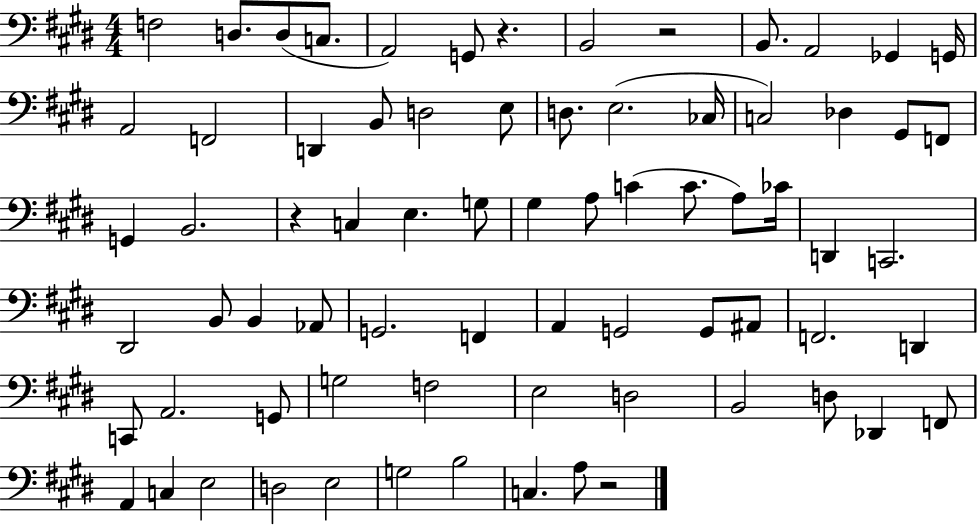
F3/h D3/e. D3/e C3/e. A2/h G2/e R/q. B2/h R/h B2/e. A2/h Gb2/q G2/s A2/h F2/h D2/q B2/e D3/h E3/e D3/e. E3/h. Cb3/s C3/h Db3/q G#2/e F2/e G2/q B2/h. R/q C3/q E3/q. G3/e G#3/q A3/e C4/q C4/e. A3/e Cb4/s D2/q C2/h. D#2/h B2/e B2/q Ab2/e G2/h. F2/q A2/q G2/h G2/e A#2/e F2/h. D2/q C2/e A2/h. G2/e G3/h F3/h E3/h D3/h B2/h D3/e Db2/q F2/e A2/q C3/q E3/h D3/h E3/h G3/h B3/h C3/q. A3/e R/h